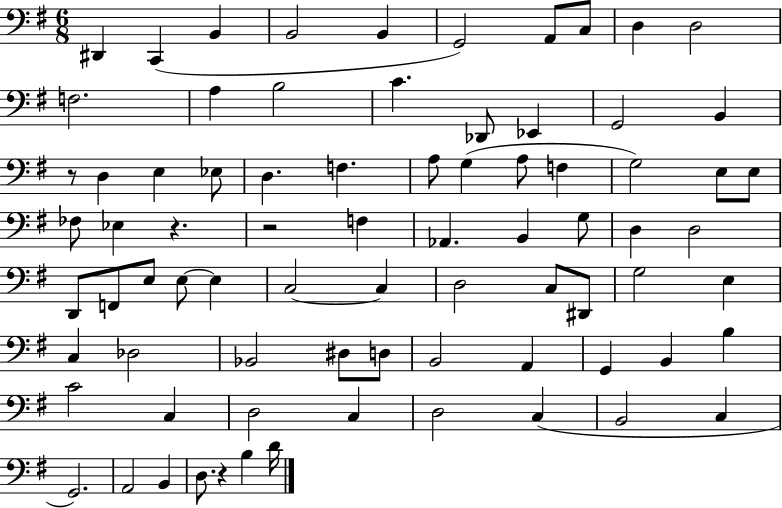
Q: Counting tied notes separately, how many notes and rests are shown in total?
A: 78